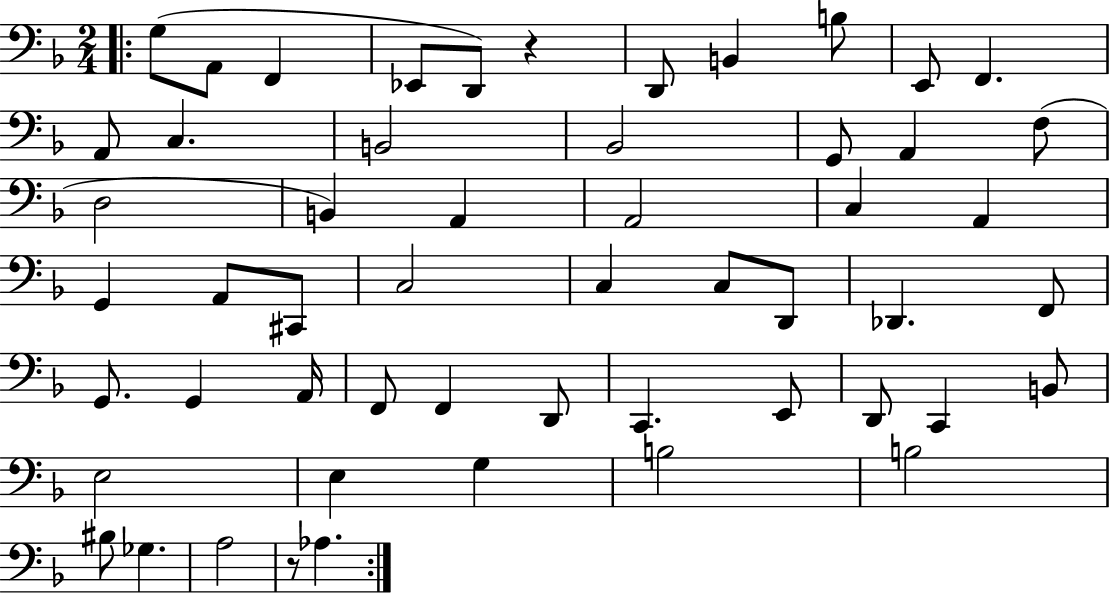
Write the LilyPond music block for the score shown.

{
  \clef bass
  \numericTimeSignature
  \time 2/4
  \key f \major
  \repeat volta 2 { \bar ".|:" g8( a,8 f,4 | ees,8 d,8) r4 | d,8 b,4 b8 | e,8 f,4. | \break a,8 c4. | b,2 | bes,2 | g,8 a,4 f8( | \break d2 | b,4) a,4 | a,2 | c4 a,4 | \break g,4 a,8 cis,8 | c2 | c4 c8 d,8 | des,4. f,8 | \break g,8. g,4 a,16 | f,8 f,4 d,8 | c,4. e,8 | d,8 c,4 b,8 | \break e2 | e4 g4 | b2 | b2 | \break bis8 ges4. | a2 | r8 aes4. | }
}